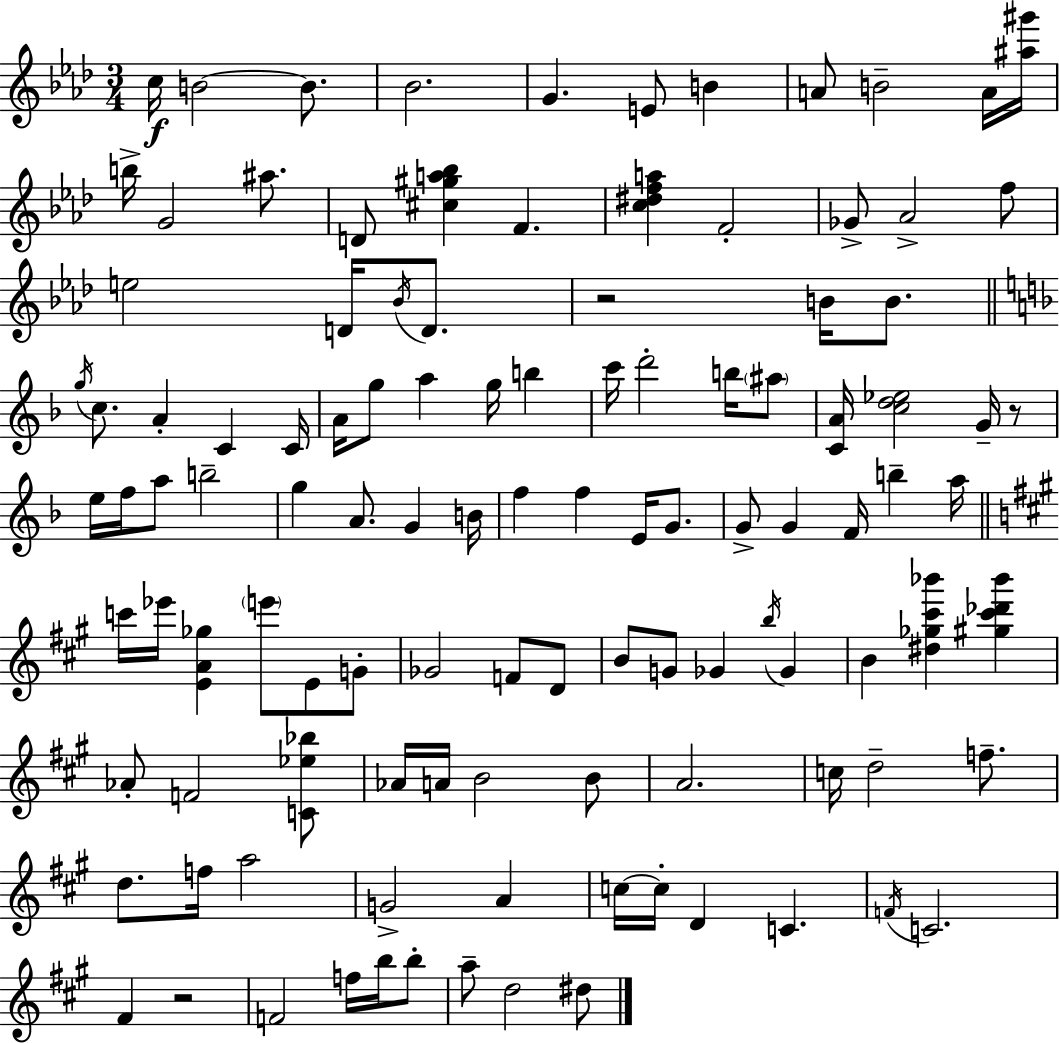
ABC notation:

X:1
T:
M:3/4
L:1/8
K:Ab
!f!c/2 =B4- =B3/2 | B6 | G3 =E =B2 | =A !tenuto!=B4 =A/2 [^a^g']/2 |
!accent!=b/2 G4 ^a3/2 | =D [^c^g=ab]2 F3 | [c^df=a]2 .F4 | !accent!_G !accent!A4 f |
=e4 =D/2 {/B/2} =D3/2 | z4 =B/2 =B3/2 ||
K:Dm
{/g/2} c3/2 .A2 C2 C/2 | A/2 g a2 g/2 =b2 | c'/2 .d'4 =b/2 ^a | [CA]/2 [cd_e]4 !tenuto!G/2 z |
e/2 f/2 a !tenuto!=b4 | g2 A3/2 G2 =B/2 | f2 f2 E/2 G3/2 | !accent!G G2 F/2 !tenuto!=b2 a/2 ||
K:A
=c'/2 _e'/2 [=EA_g]2 =e' =E .=G | _G4 =F D | B =G _G2 {/b/2} _G2 | B2 [^d_gc'_b']2 [^gc'_d'_b']2 |
._A =F4 [=C_e_b] | _A/2 =A/2 B4 B | A6 | =c/2 !tenuto!d4 !tenuto!=f3/2 |
d3/2 =f/2 a4 | !accent!=G4 A2 | =c/2- .=c/2 D2 =C3 | {/=F/2} =C6 |
F2 z4 | =F4 =f/2 b/2 .b | !tenuto!a d4 ^d |]